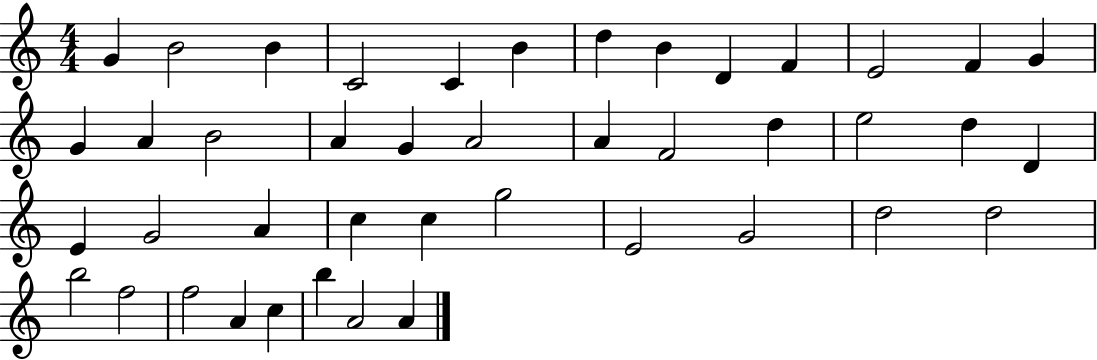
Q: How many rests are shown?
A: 0